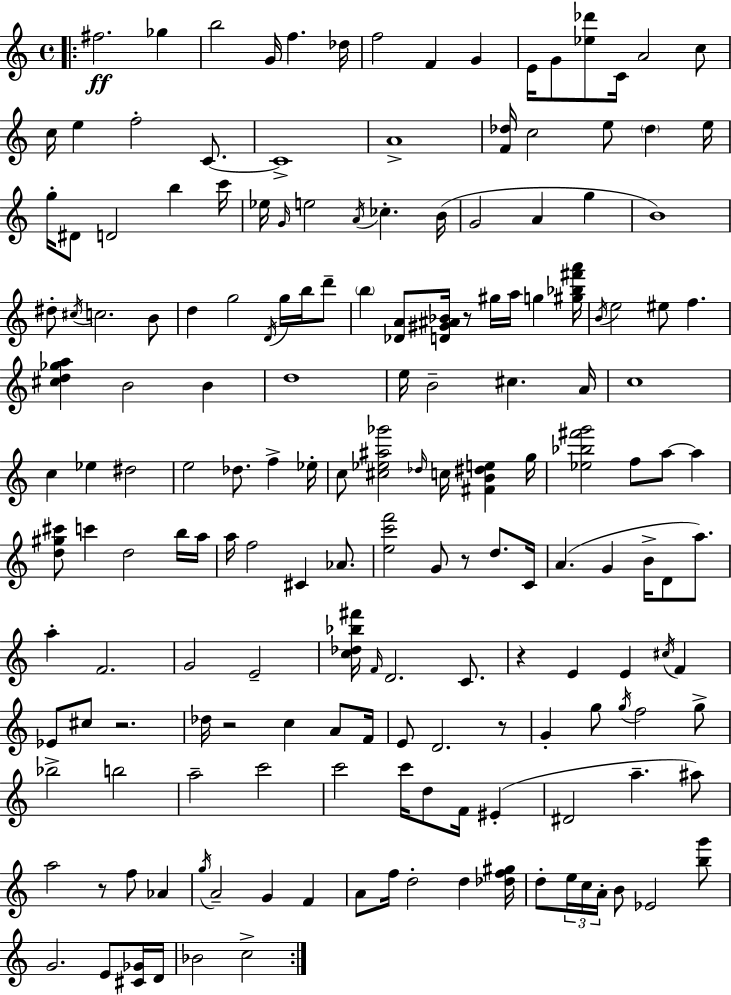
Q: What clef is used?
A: treble